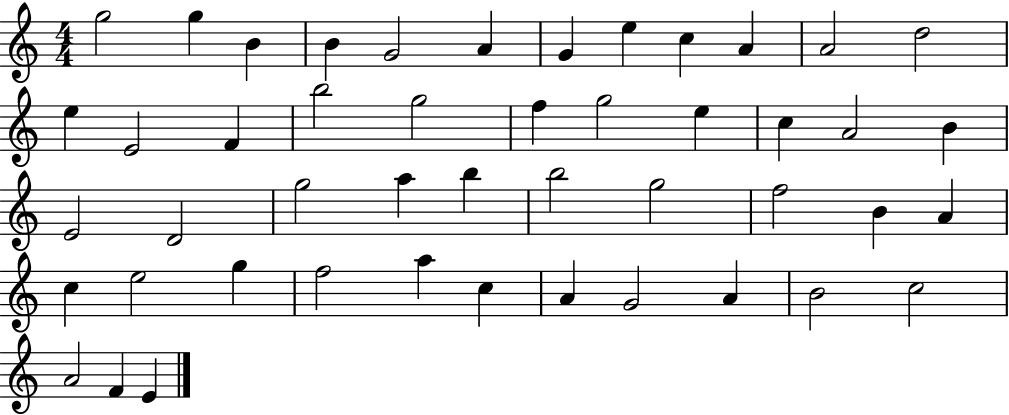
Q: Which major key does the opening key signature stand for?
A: C major